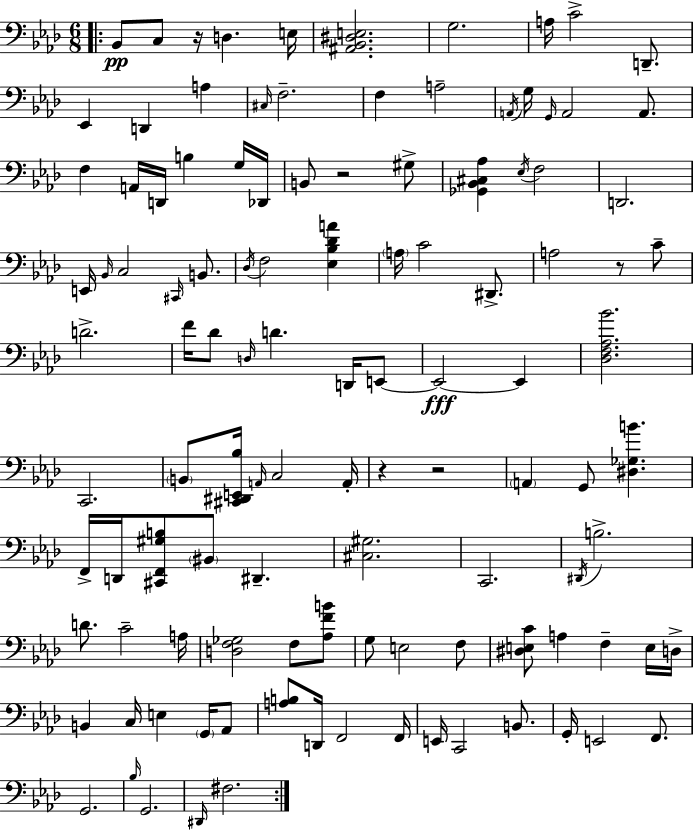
Bb2/e C3/e R/s D3/q. E3/s [A#2,Bb2,D#3,E3]/h. G3/h. A3/s C4/h D2/e. Eb2/q D2/q A3/q {C#3/s} F3/h. F3/q A3/h {A2/s} G3/s {G2/s} A2/h A2/e. F3/q A2/s D2/s B3/q G3/s Db2/s B2/e R/h G#3/e [Gb2,Bb2,C#3,Ab3]/q {Eb3/s} F3/h D2/h. E2/s {Bb2/s} C3/h {C#2/s} B2/e. {Db3/s} F3/h [Eb3,Bb3,Db4,A4]/q A3/s C4/h D#2/e. A3/h R/e C4/e D4/h. F4/s Db4/e {D3/s} D4/q. D2/s E2/e E2/h E2/q [Db3,F3,Ab3,Bb4]/h. C2/h. B2/e [C#2,D#2,E2,Bb3]/s {A2/s} C3/h A2/s R/q R/h A2/q G2/e [D#3,Gb3,B4]/q. F2/s D2/s [C#2,F2,G#3,B3]/e B#2/e D#2/q. [C#3,G#3]/h. C2/h. {D#2/s} B3/h. D4/e. C4/h A3/s [D3,F3,Gb3]/h F3/e [Ab3,F4,B4]/e G3/e E3/h F3/e [D#3,E3,C4]/e A3/q F3/q E3/s D3/s B2/q C3/s E3/q G2/s Ab2/e [A3,B3]/e D2/s F2/h F2/s E2/s C2/h B2/e. G2/s E2/h F2/e. G2/h. {Bb3/s} G2/h. {D#2/s} F#3/h.